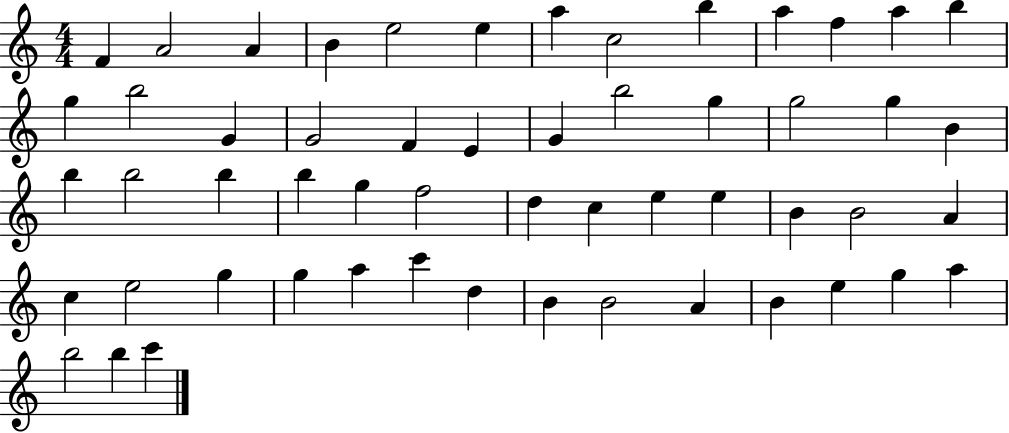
{
  \clef treble
  \numericTimeSignature
  \time 4/4
  \key c \major
  f'4 a'2 a'4 | b'4 e''2 e''4 | a''4 c''2 b''4 | a''4 f''4 a''4 b''4 | \break g''4 b''2 g'4 | g'2 f'4 e'4 | g'4 b''2 g''4 | g''2 g''4 b'4 | \break b''4 b''2 b''4 | b''4 g''4 f''2 | d''4 c''4 e''4 e''4 | b'4 b'2 a'4 | \break c''4 e''2 g''4 | g''4 a''4 c'''4 d''4 | b'4 b'2 a'4 | b'4 e''4 g''4 a''4 | \break b''2 b''4 c'''4 | \bar "|."
}